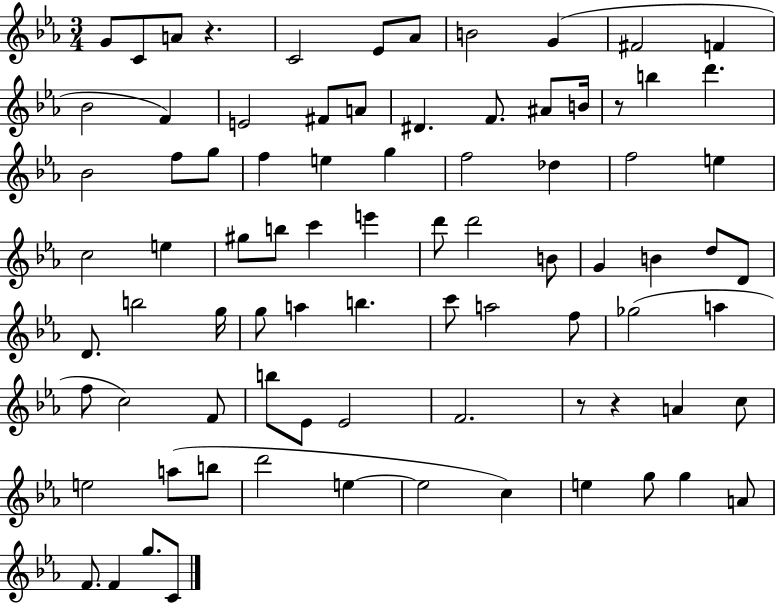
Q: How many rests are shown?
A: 4